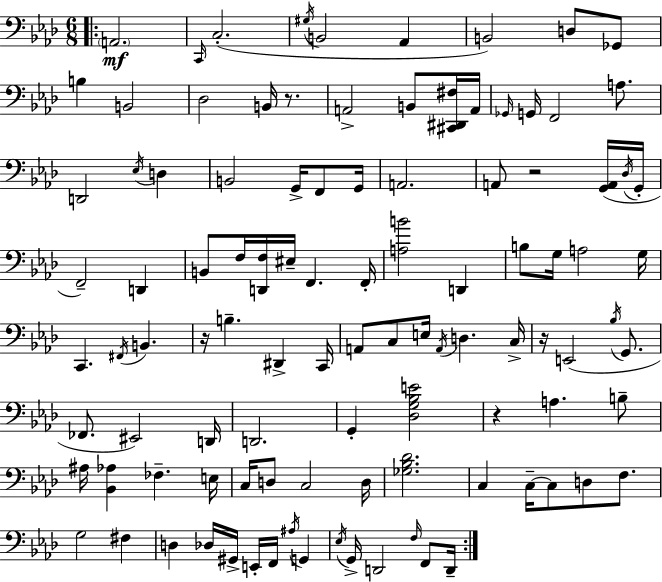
A2/h. {C2/s} C3/h. {G#3/s} B2/h Ab2/q B2/h D3/e Gb2/e B3/q B2/h Db3/h B2/s R/e. A2/h B2/e [C#2,D#2,F#3]/s A2/s {Gb2/s} G2/s F2/h A3/e. D2/h {Eb3/s} D3/q B2/h G2/s F2/e G2/s A2/h. A2/e R/h [G2,A2]/s {Db3/s} G2/s F2/h D2/q B2/e F3/s [D2,F3]/s E#3/s F2/q. F2/s [A3,B4]/h D2/q B3/e G3/s A3/h G3/s C2/q. {F#2/s} B2/q. R/s B3/q. D#2/q C2/s A2/e C3/e E3/s {A2/s} D3/q. C3/s R/s E2/h {Bb3/s} G2/e. Fb2/e. E#2/h D2/s D2/h. G2/q [Db3,G3,Bb3,E4]/h R/q A3/q. B3/e A#3/s [Bb2,Ab3]/q Fb3/q. E3/s C3/s D3/e C3/h D3/s [Gb3,Bb3,Db4]/h. C3/q C3/s C3/e D3/e F3/e. G3/h F#3/q D3/q Db3/s G#2/s E2/s F2/s {A#3/s} G2/q {Eb3/s} G2/s D2/h {F3/s} F2/e D2/s